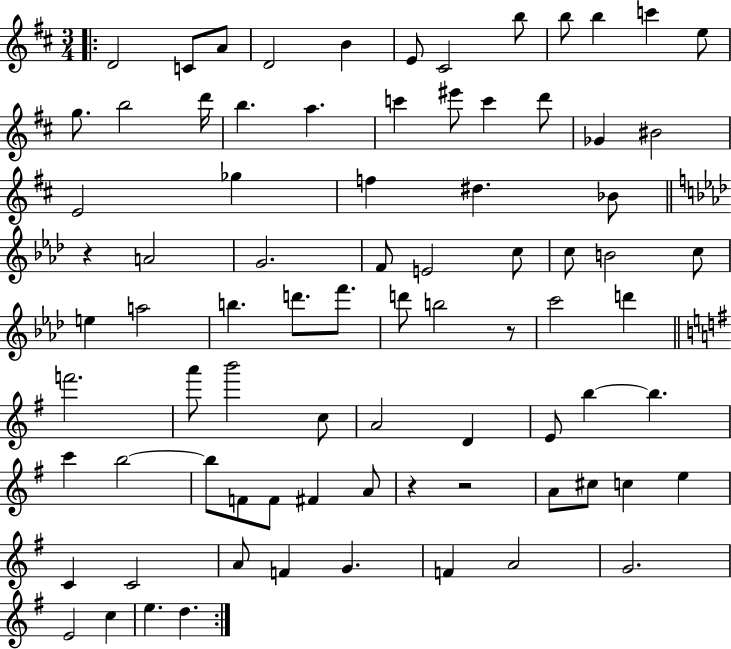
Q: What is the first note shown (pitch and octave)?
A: D4